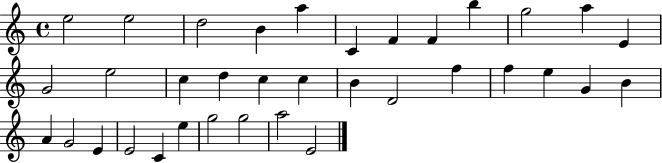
E5/h E5/h D5/h B4/q A5/q C4/q F4/q F4/q B5/q G5/h A5/q E4/q G4/h E5/h C5/q D5/q C5/q C5/q B4/q D4/h F5/q F5/q E5/q G4/q B4/q A4/q G4/h E4/q E4/h C4/q E5/q G5/h G5/h A5/h E4/h